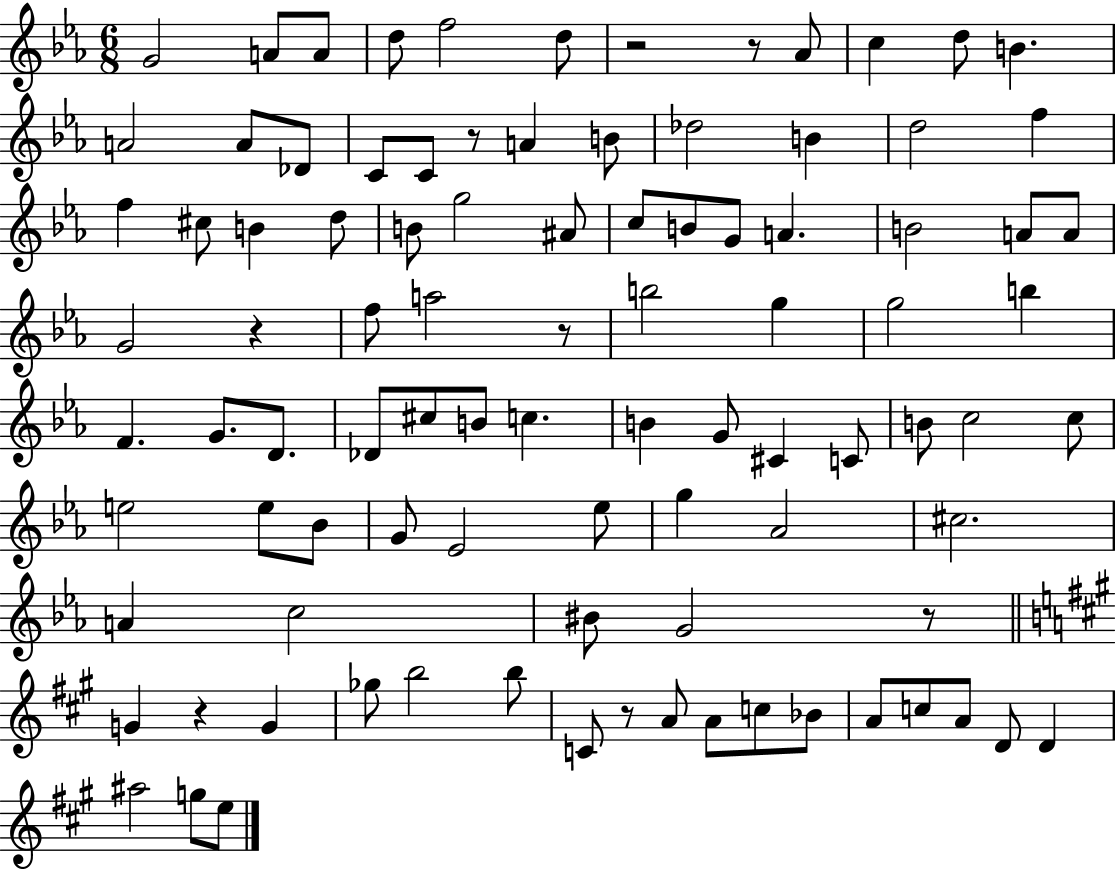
X:1
T:
M:6/8
L:1/8
K:Eb
G4 =A =A | d f4 d | z4 z A | c2 d =B3 |
=A4 =A _D | C C z =A2 =B | _d4 =B2 | d4 f2 |
f2 ^c =B2 d | =B g4 ^A | c =B G =A3 | =B4 =A =A |
G4 z2 | f =a4 z | =b4 g2 | g4 =b2 |
F3 G3/2 D3/2 | _D ^c =B =c3 | =B2 G ^C2 =C | =B c4 c |
=e4 =e B | G E4 e | g2 A4 | ^c6 |
=A2 c4 | ^B G4 z ||
K:A
=G2 z2 =G2 | _g b4 b | =C z A A =c _B | A =c A D D2 |
^a4 =g e |]